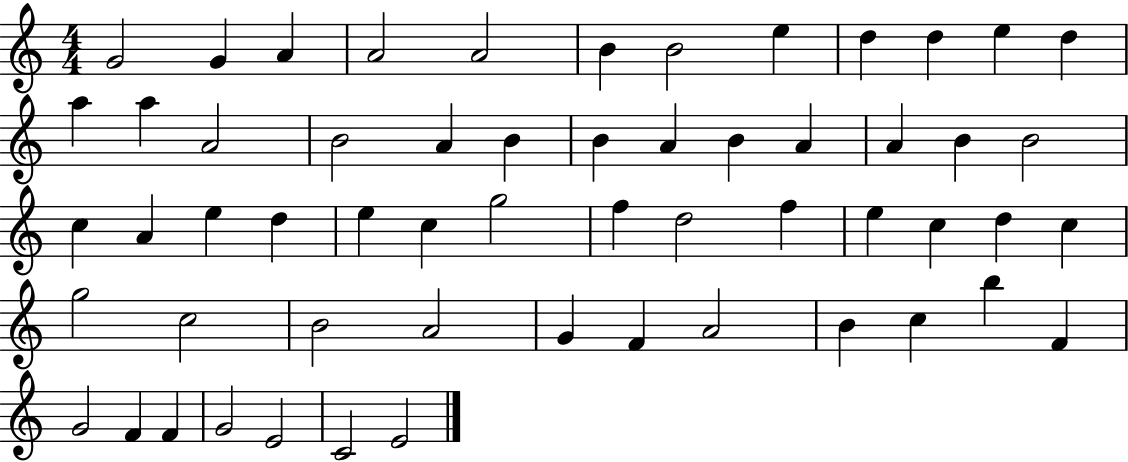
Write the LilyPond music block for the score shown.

{
  \clef treble
  \numericTimeSignature
  \time 4/4
  \key c \major
  g'2 g'4 a'4 | a'2 a'2 | b'4 b'2 e''4 | d''4 d''4 e''4 d''4 | \break a''4 a''4 a'2 | b'2 a'4 b'4 | b'4 a'4 b'4 a'4 | a'4 b'4 b'2 | \break c''4 a'4 e''4 d''4 | e''4 c''4 g''2 | f''4 d''2 f''4 | e''4 c''4 d''4 c''4 | \break g''2 c''2 | b'2 a'2 | g'4 f'4 a'2 | b'4 c''4 b''4 f'4 | \break g'2 f'4 f'4 | g'2 e'2 | c'2 e'2 | \bar "|."
}